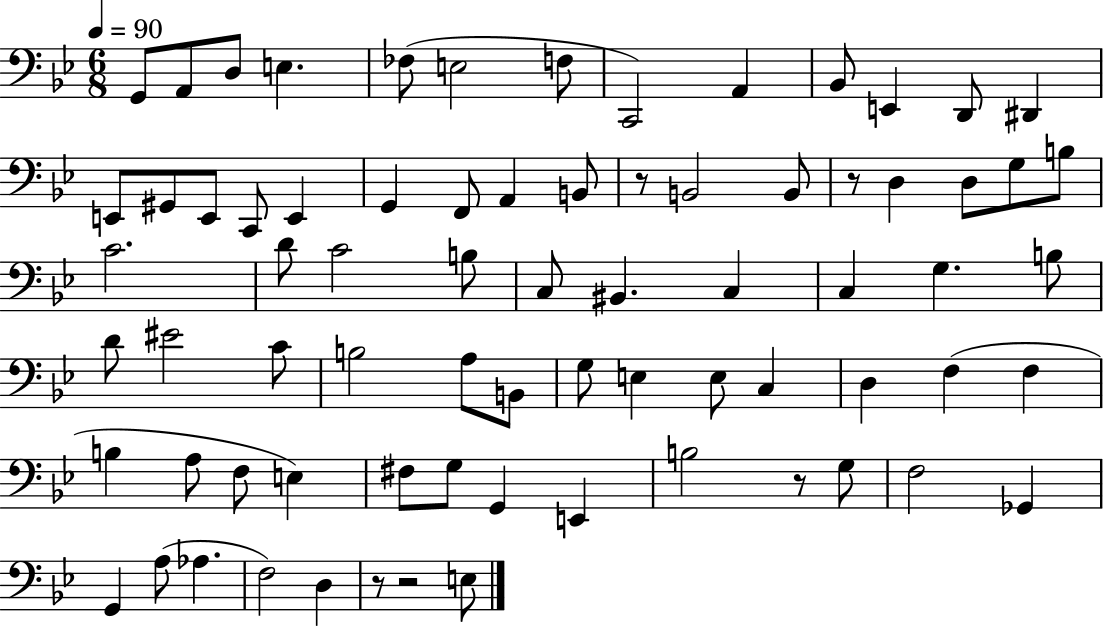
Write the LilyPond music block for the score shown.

{
  \clef bass
  \numericTimeSignature
  \time 6/8
  \key bes \major
  \tempo 4 = 90
  g,8 a,8 d8 e4. | fes8( e2 f8 | c,2) a,4 | bes,8 e,4 d,8 dis,4 | \break e,8 gis,8 e,8 c,8 e,4 | g,4 f,8 a,4 b,8 | r8 b,2 b,8 | r8 d4 d8 g8 b8 | \break c'2. | d'8 c'2 b8 | c8 bis,4. c4 | c4 g4. b8 | \break d'8 eis'2 c'8 | b2 a8 b,8 | g8 e4 e8 c4 | d4 f4( f4 | \break b4 a8 f8 e4) | fis8 g8 g,4 e,4 | b2 r8 g8 | f2 ges,4 | \break g,4 a8( aes4. | f2) d4 | r8 r2 e8 | \bar "|."
}